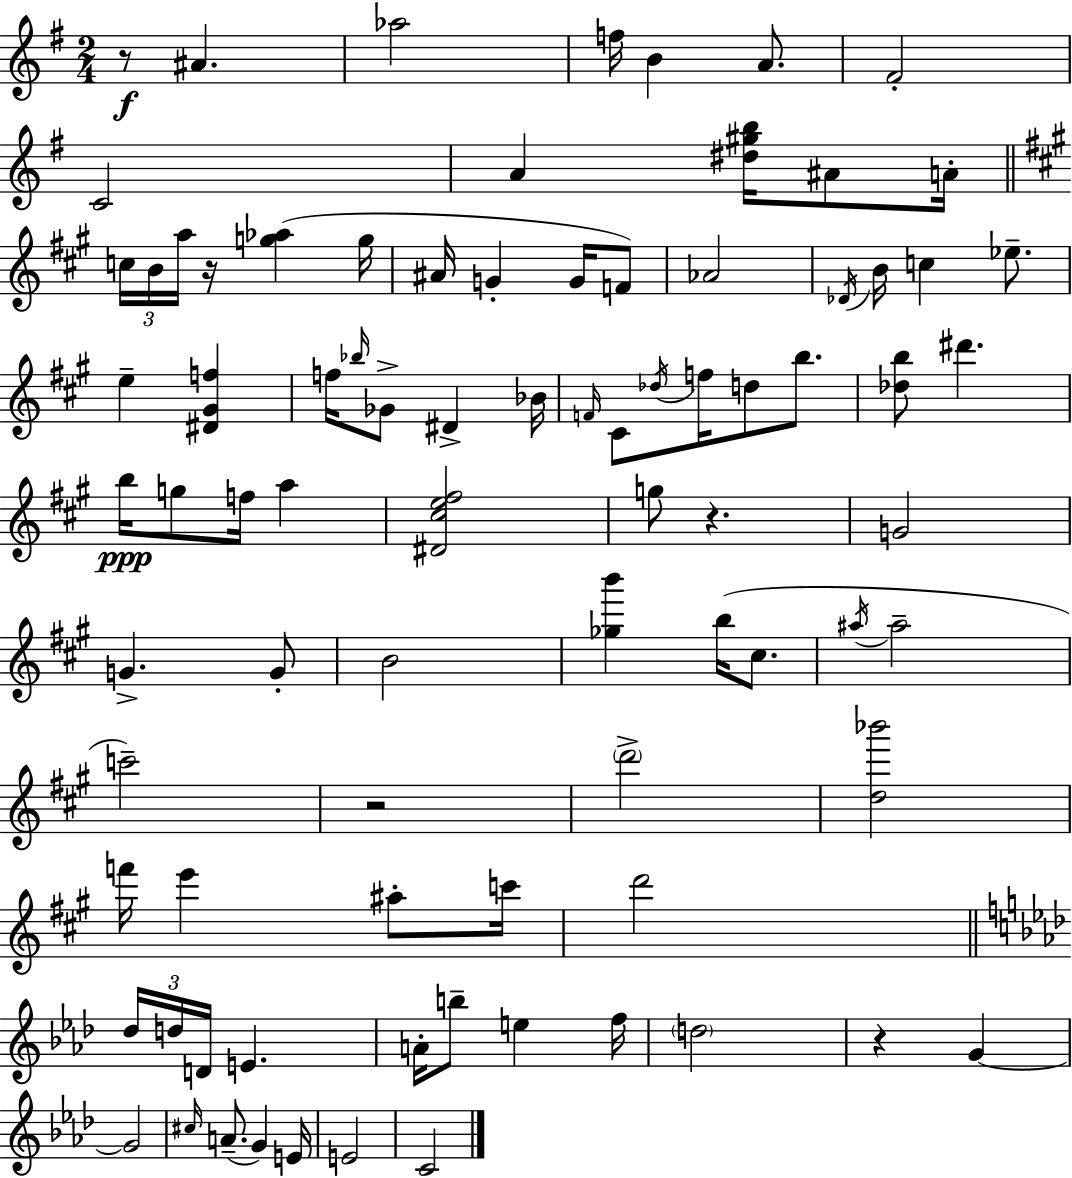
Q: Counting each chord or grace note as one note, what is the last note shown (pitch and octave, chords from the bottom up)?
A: C4